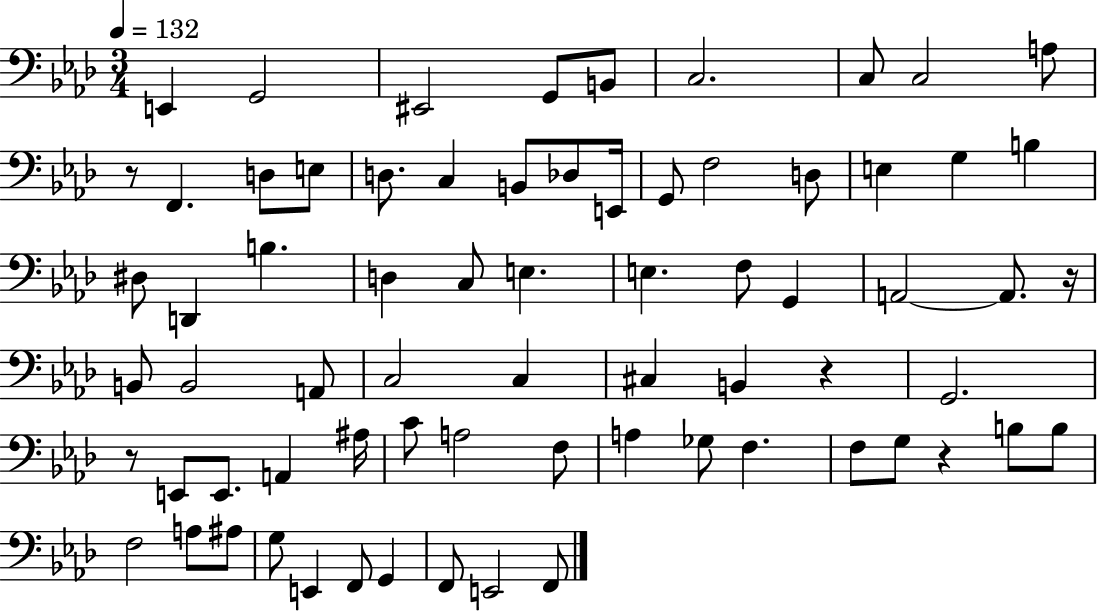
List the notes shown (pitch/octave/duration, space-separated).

E2/q G2/h E#2/h G2/e B2/e C3/h. C3/e C3/h A3/e R/e F2/q. D3/e E3/e D3/e. C3/q B2/e Db3/e E2/s G2/e F3/h D3/e E3/q G3/q B3/q D#3/e D2/q B3/q. D3/q C3/e E3/q. E3/q. F3/e G2/q A2/h A2/e. R/s B2/e B2/h A2/e C3/h C3/q C#3/q B2/q R/q G2/h. R/e E2/e E2/e. A2/q A#3/s C4/e A3/h F3/e A3/q Gb3/e F3/q. F3/e G3/e R/q B3/e B3/e F3/h A3/e A#3/e G3/e E2/q F2/e G2/q F2/e E2/h F2/e